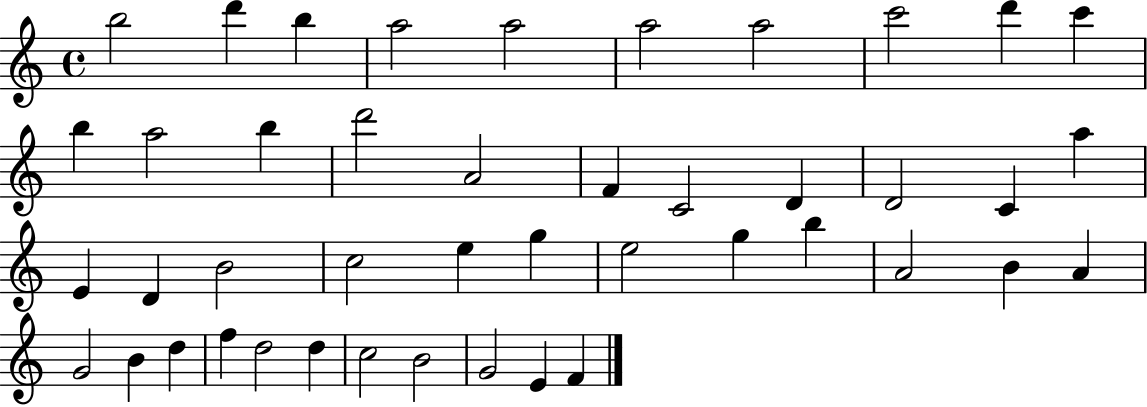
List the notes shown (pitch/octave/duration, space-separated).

B5/h D6/q B5/q A5/h A5/h A5/h A5/h C6/h D6/q C6/q B5/q A5/h B5/q D6/h A4/h F4/q C4/h D4/q D4/h C4/q A5/q E4/q D4/q B4/h C5/h E5/q G5/q E5/h G5/q B5/q A4/h B4/q A4/q G4/h B4/q D5/q F5/q D5/h D5/q C5/h B4/h G4/h E4/q F4/q